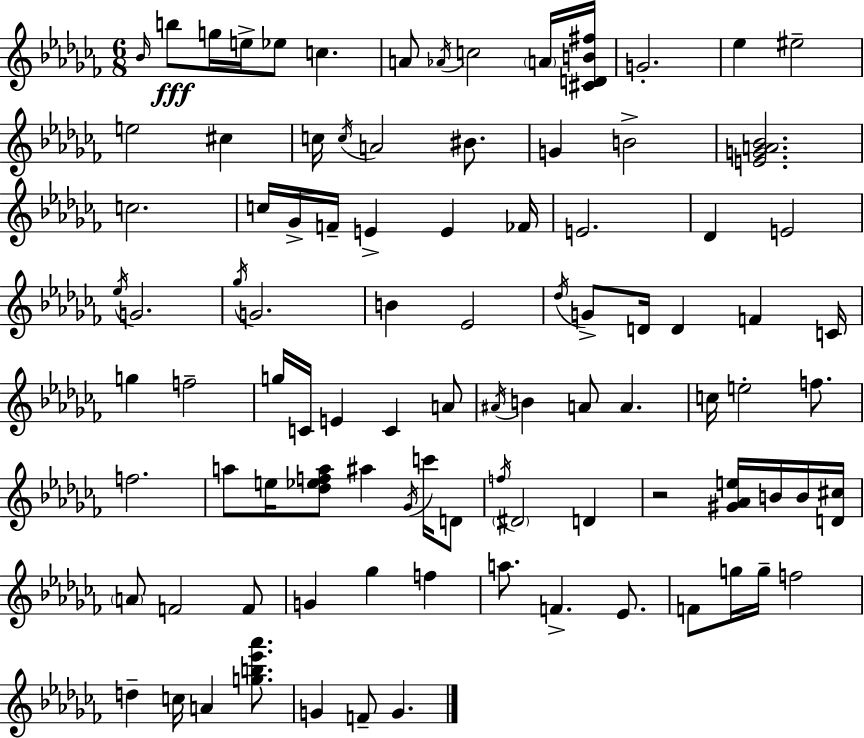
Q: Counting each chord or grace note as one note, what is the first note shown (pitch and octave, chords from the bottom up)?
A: Bb4